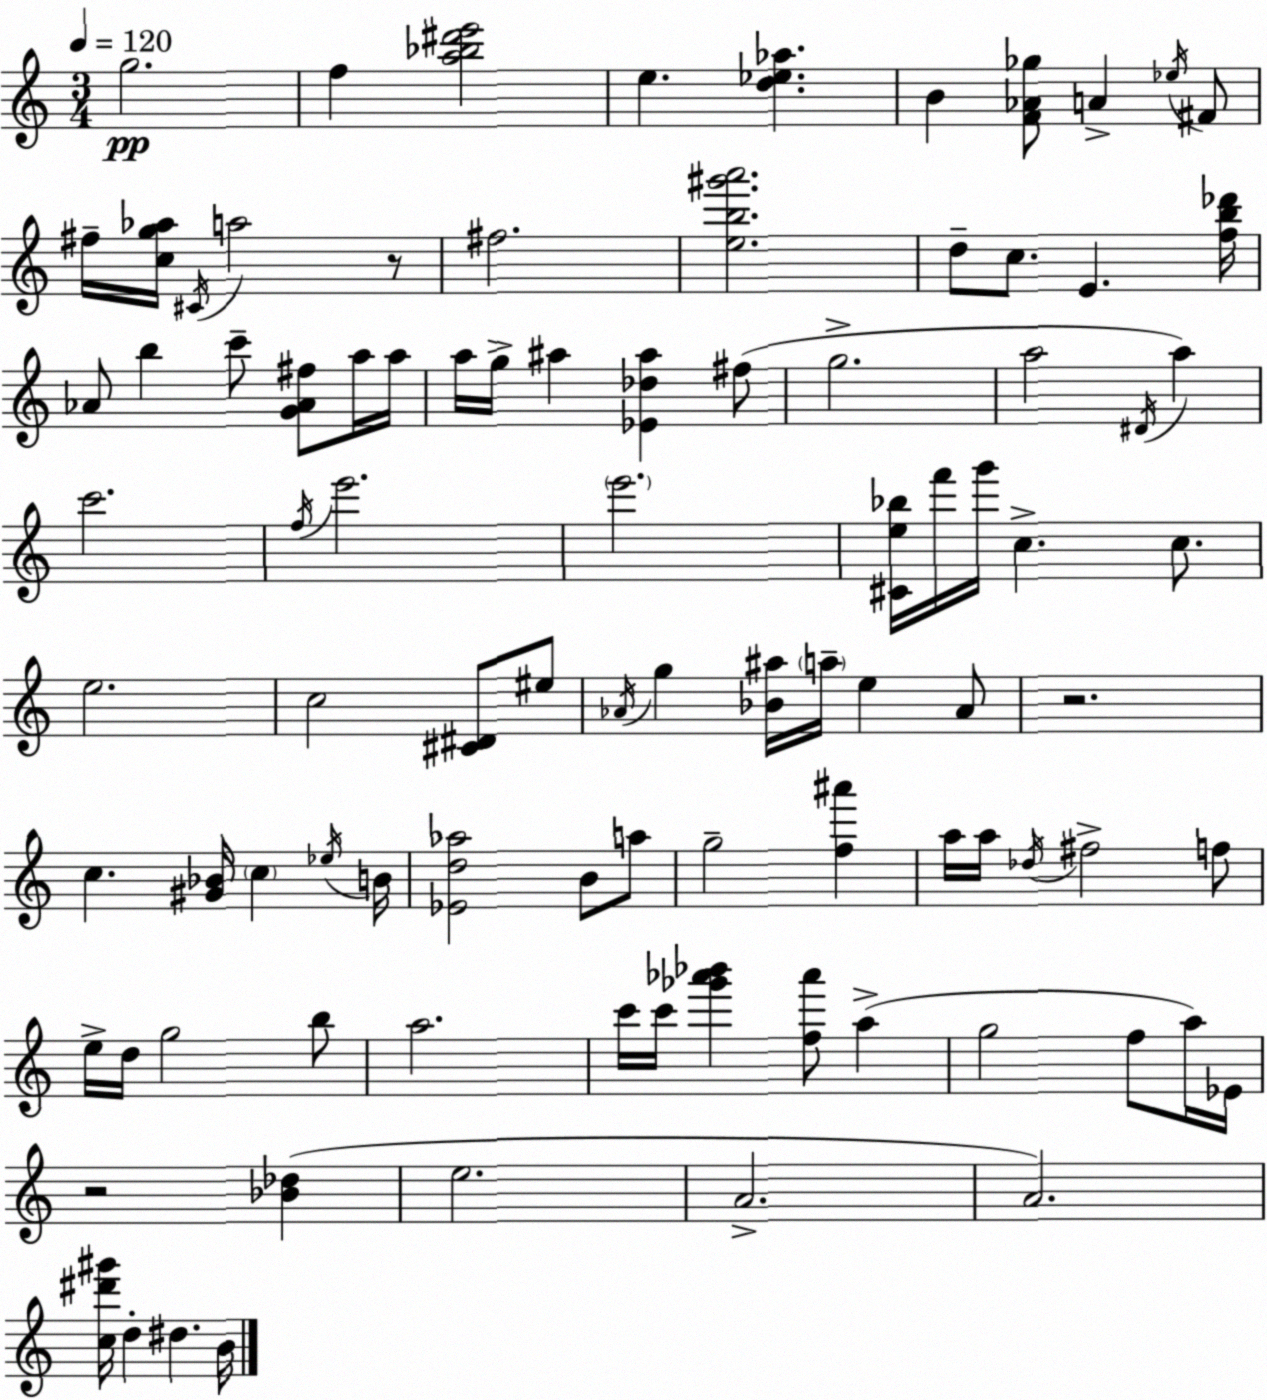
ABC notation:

X:1
T:
M:3/4
L:1/8
Q:1/4=120
K:Am
!pp!g6 | f2 [a_b^d'e']4 | e3 [d_e_a]3 | B2 [F_A_g] !accent!=A2 {/_e/2} ^F |
!tenuto!^f/2 [cg_a]/2 {/^C/2} =a4 z | ^f6 | [eb^g'a']6 | !tenuto!d c3/2 E3 [fb_d']/2 |
_A b2 !tenuto!c' [G_A^f] =a/2 =a/2 | a/2 !accent!g/2 ^a2 [_E_d^a]2 (^f | !accent!g6 | a4 {/^D/2} a2) |
c'6 | {/f/2} e'6 | e'6 | [^Ce_b]/2 f'/2 g'/2 !accent!=c3 =c3/2 |
e6 | c4 [^C^D] ^e | {/_A/2} g2 [_B^a]/2 !tenuto!=a/2 e2 _A | z6 |
c3 [^G_B]/2 c2 {/_e/2} =B/2 | [_Ed_a]4 B =a | !tenuto!g4 [f^a']2 | a/2 a/2 {/_d/2} !accent!^f4 =f |
!accent!e/2 d/2 g4 b | a6 | c'/2 c'/2 [_g'_a'_b']2 [f_a'] (!accent!=a2 | g4 f a/2) _E/2 |
z4 ([_B_d]2 | e6 | !accent!A6 | A6) |
[c^d'^g']/2 .=d2 ^d3 B/2 |]